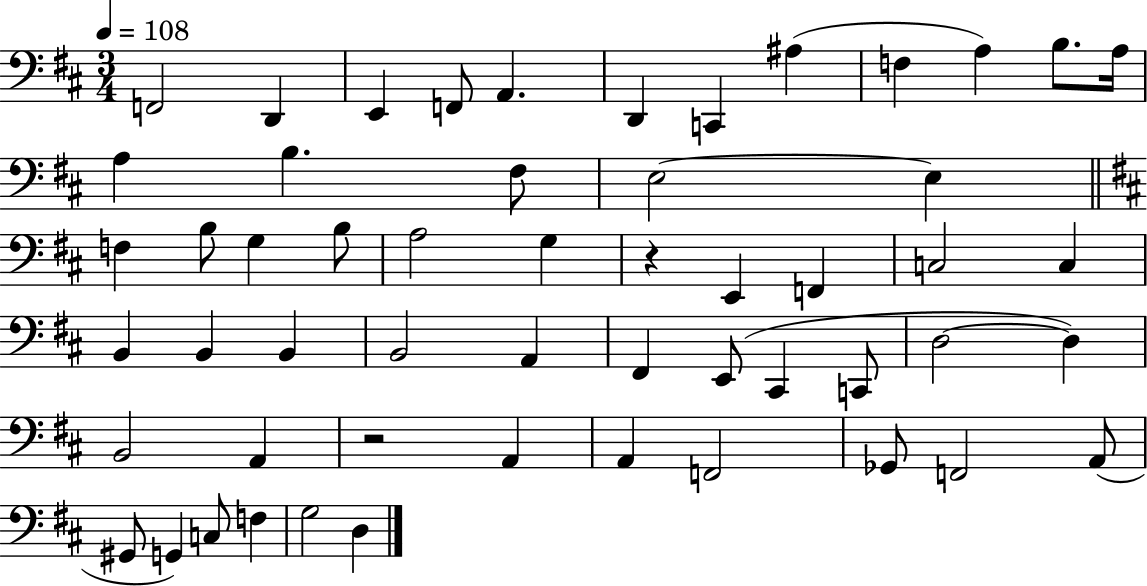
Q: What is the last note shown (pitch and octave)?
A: D3